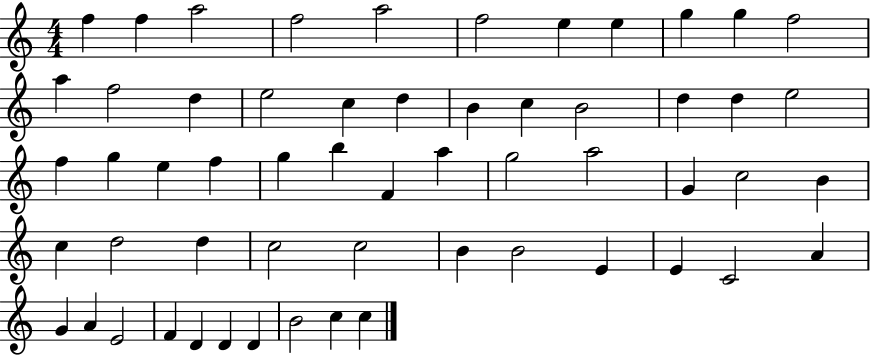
F5/q F5/q A5/h F5/h A5/h F5/h E5/q E5/q G5/q G5/q F5/h A5/q F5/h D5/q E5/h C5/q D5/q B4/q C5/q B4/h D5/q D5/q E5/h F5/q G5/q E5/q F5/q G5/q B5/q F4/q A5/q G5/h A5/h G4/q C5/h B4/q C5/q D5/h D5/q C5/h C5/h B4/q B4/h E4/q E4/q C4/h A4/q G4/q A4/q E4/h F4/q D4/q D4/q D4/q B4/h C5/q C5/q